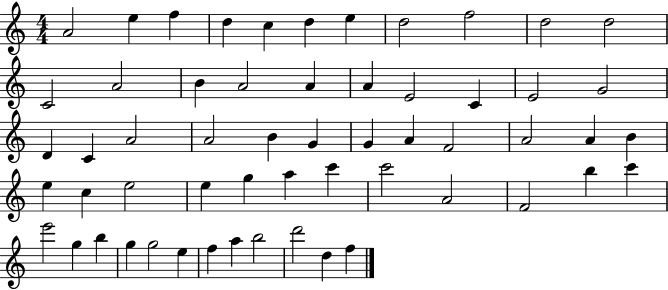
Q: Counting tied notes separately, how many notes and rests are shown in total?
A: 57